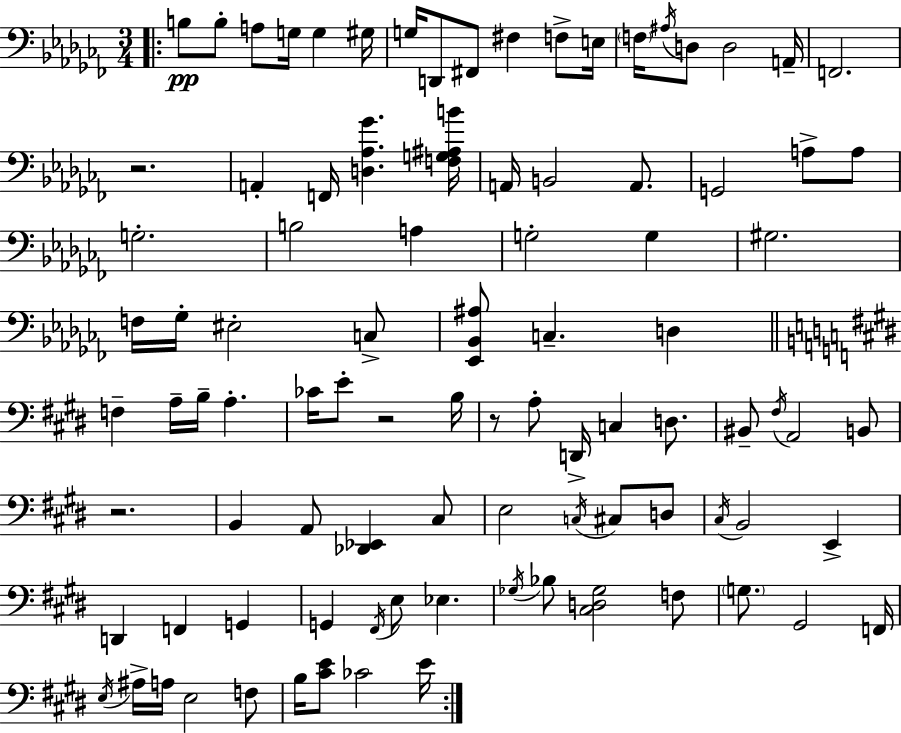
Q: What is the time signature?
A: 3/4